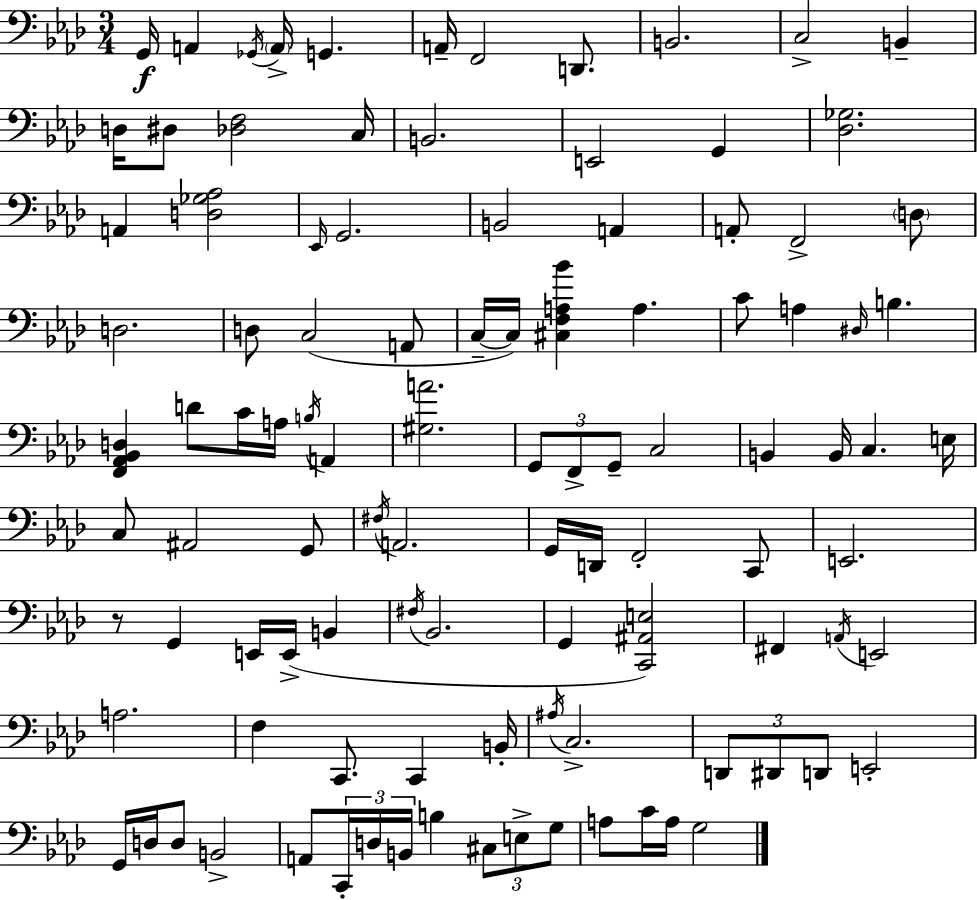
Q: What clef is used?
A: bass